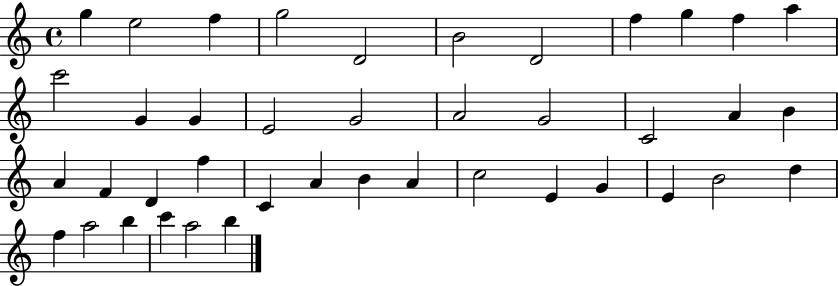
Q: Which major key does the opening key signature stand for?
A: C major